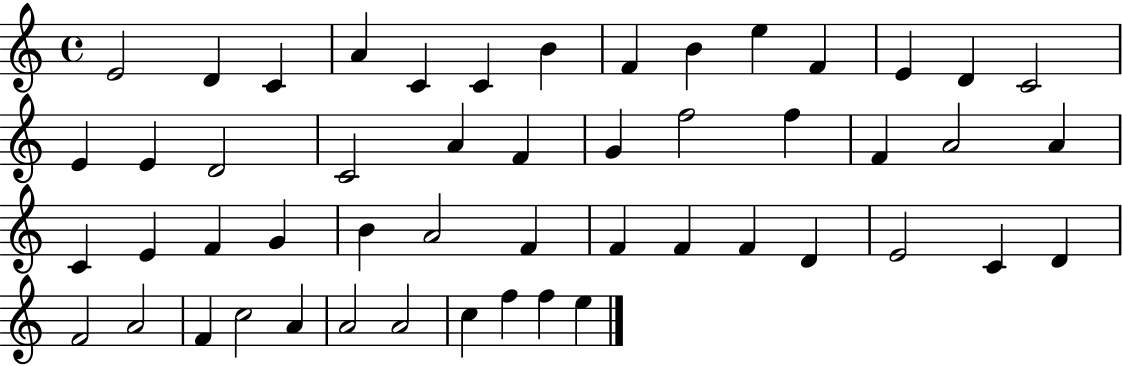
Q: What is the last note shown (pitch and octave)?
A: E5